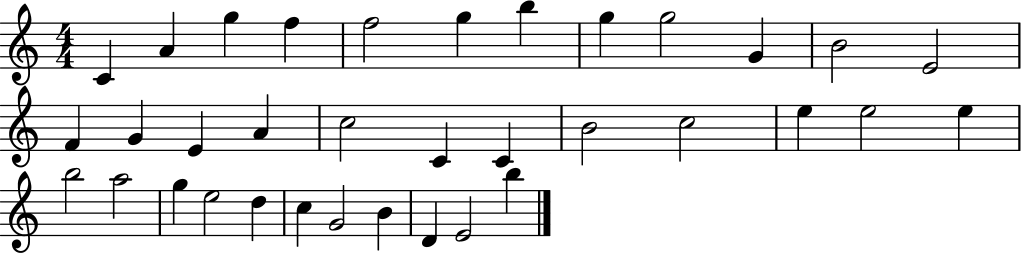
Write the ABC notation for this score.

X:1
T:
M:4/4
L:1/8
K:C
C2 A2 g2 f2 | f4 g2 b2 | g2 g4 G2 | B4 E4 |
F2 G2 E2 A2 | c4 C2 C2 | B4 c4 | e2 e4 e2 |
b4 a4 | g2 e4 d2 | c2 G4 B2 | D2 E4 b2 |]